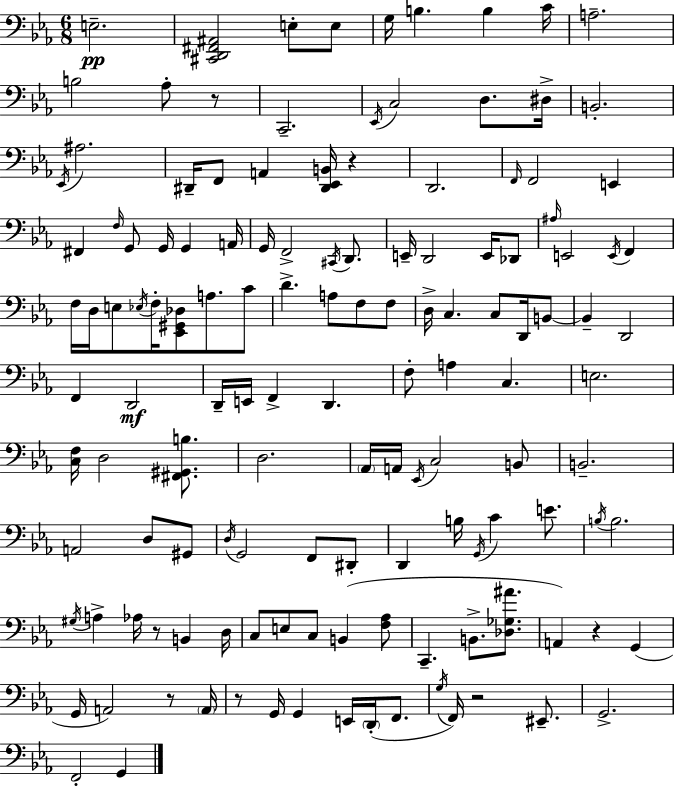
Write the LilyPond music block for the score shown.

{
  \clef bass
  \numericTimeSignature
  \time 6/8
  \key ees \major
  e2.--\pp | <cis, d, fis, ais,>2 e8-. e8 | g16 b4. b4 c'16 | a2.-- | \break b2 aes8-. r8 | c,2.-- | \acciaccatura { ees,16 } c2 d8. dis16-> | b,2.-. | \break \acciaccatura { ees,16 } ais2. | dis,16-- f,8 a,4 <dis, ees, b,>16 r4 | d,2. | \grace { f,16 } f,2 e,4 | \break fis,4 \grace { f16 } g,8 g,16 g,4 a,16 | g,16 f,2-> \acciaccatura { cis,16 } d,8. | e,16-- d,2 e,16 des,8 | \grace { ais16 } e,2 \acciaccatura { e,16 } f,4 | \break f16 d16 e8 \acciaccatura { ees16 } f16-. <ees, gis, des>8 a8. c'8 | d'4.-> a8 f8 f8 | d16-> c4. c8 d,16 b,8~ | b,4-- d,2 | \break f,4 d,2\mf | d,16-- e,16 f,4-> d,4. | f8-. a4 c4. | e2. | \break <c f>16 d2 <fis, gis, b>8. | d2. | \parenthesize aes,16 a,16 \acciaccatura { ees,16 } c2 b,8 | b,2.-- | \break a,2 d8 gis,8 | \acciaccatura { d16 } g,2 f,8 dis,8-. | d,4 b16 \acciaccatura { g,16 } c'4 e'8. | \acciaccatura { b16 } b2. | \break \acciaccatura { gis16 } a4-> aes16 r8 b,4 d16 | c8 e8 c8 b,4( <f aes>8 | c,4.-- b,8.-> <des ges ais'>8. | a,4) r4 g,4( | \break g,16 a,2) r8 \parenthesize a,16 | r8 g,16 g,4 e,16 \parenthesize d,16-.( f,8. | \acciaccatura { g16 } f,16) r2 eis,8.-- | g,2.-> | \break f,2-. g,4 | \bar "|."
}